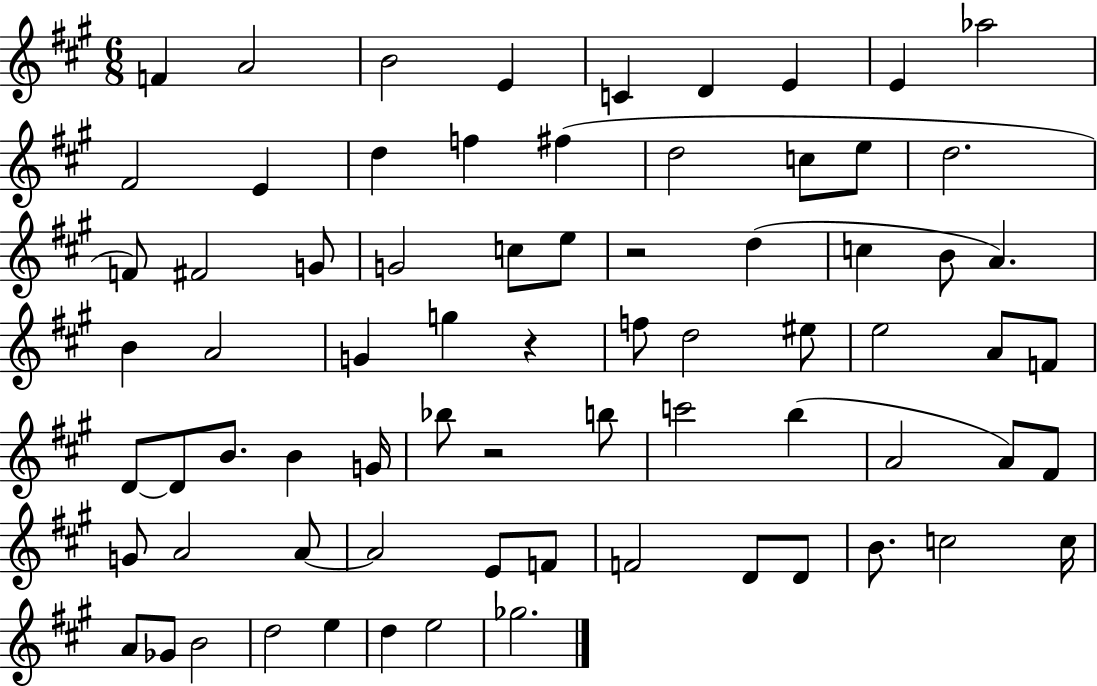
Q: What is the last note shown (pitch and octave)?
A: Gb5